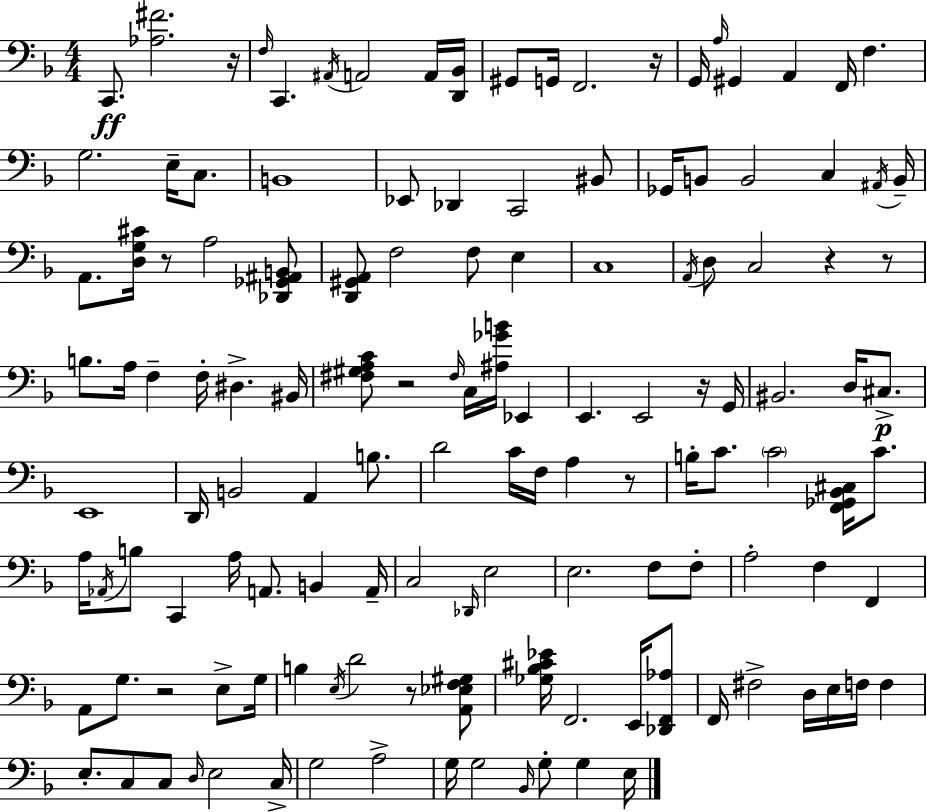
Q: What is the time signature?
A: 4/4